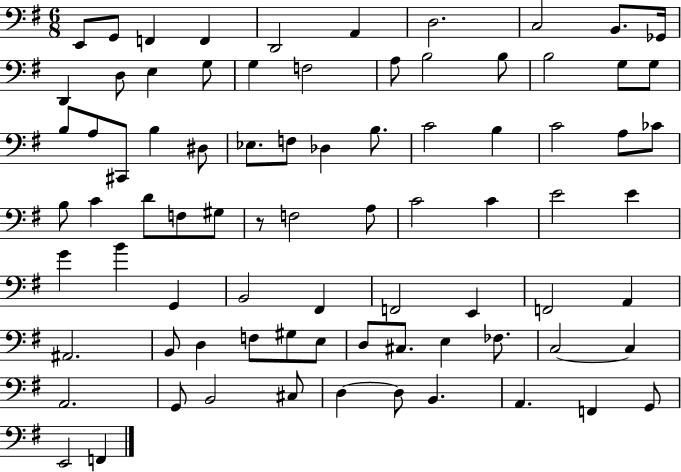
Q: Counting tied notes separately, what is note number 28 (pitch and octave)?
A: Eb3